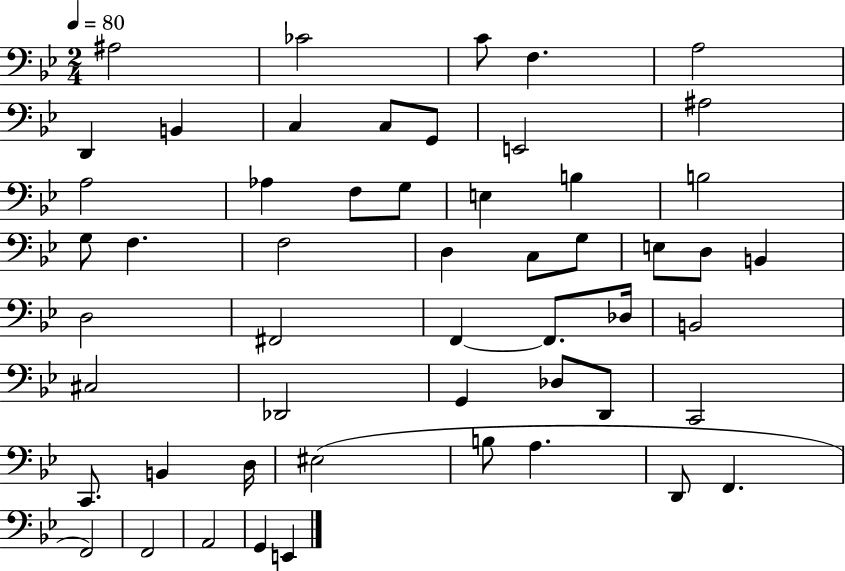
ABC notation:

X:1
T:
M:2/4
L:1/8
Q:1/4=80
K:Bb clef=bass
^A,4 | _C4 | C F,3 | A,4 |
D,,2 =B,,2 | C,2 C, G,, | =E,,4 | ^A,4 |
A,4 | _A,2 F, G, | =E,2 =B,2 | =B,4 |
G, F,3 | F,4 | D,2 C, G, | =E, D, =B,,2 |
D,4 | ^F,,4 | F,,2- F,,3/2 _D,/2 | =B,,4 |
^C,4 | _D,,4 | G,,2 _D, =D,, | C,,4 |
C,,3/2 =B,,2 D,/2 | (^E,4 | =B, A,3 | D,, F,,3 |
F,,4) | F,,4 | A,,4 | G,,2 =E,,2 |]